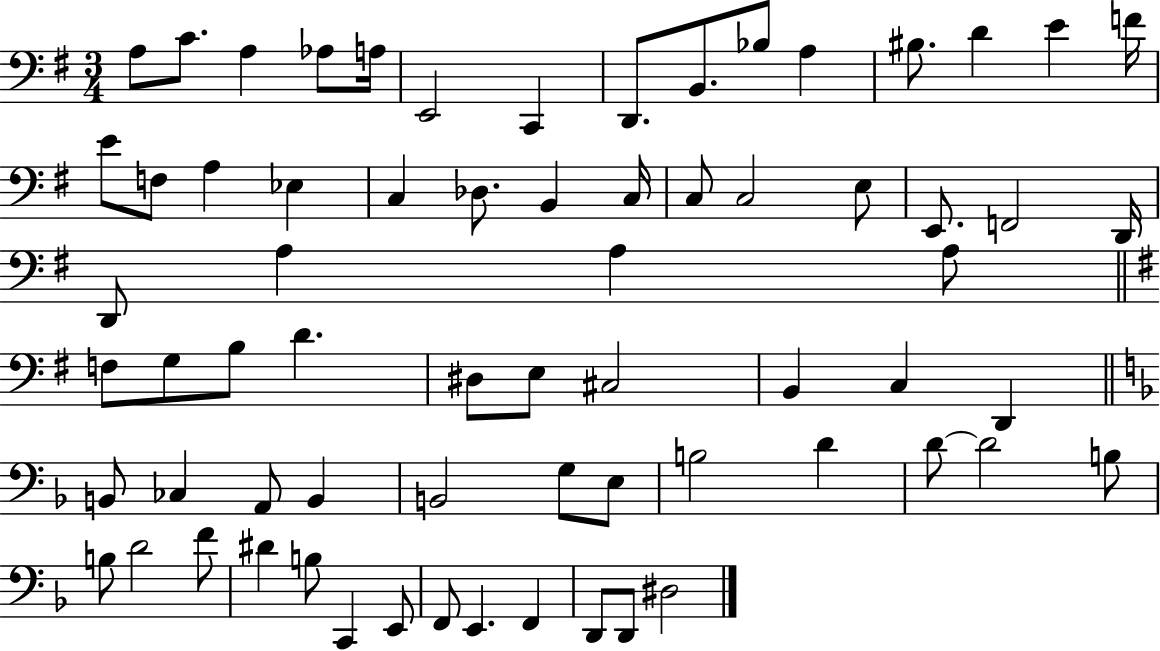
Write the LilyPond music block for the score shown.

{
  \clef bass
  \numericTimeSignature
  \time 3/4
  \key g \major
  a8 c'8. a4 aes8 a16 | e,2 c,4 | d,8. b,8. bes8 a4 | bis8. d'4 e'4 f'16 | \break e'8 f8 a4 ees4 | c4 des8. b,4 c16 | c8 c2 e8 | e,8. f,2 d,16 | \break d,8 a4 a4 a8 | \bar "||" \break \key g \major f8 g8 b8 d'4. | dis8 e8 cis2 | b,4 c4 d,4 | \bar "||" \break \key f \major b,8 ces4 a,8 b,4 | b,2 g8 e8 | b2 d'4 | d'8~ d'2 b8 | \break b8 d'2 f'8 | dis'4 b8 c,4 e,8 | f,8 e,4. f,4 | d,8 d,8 dis2 | \break \bar "|."
}